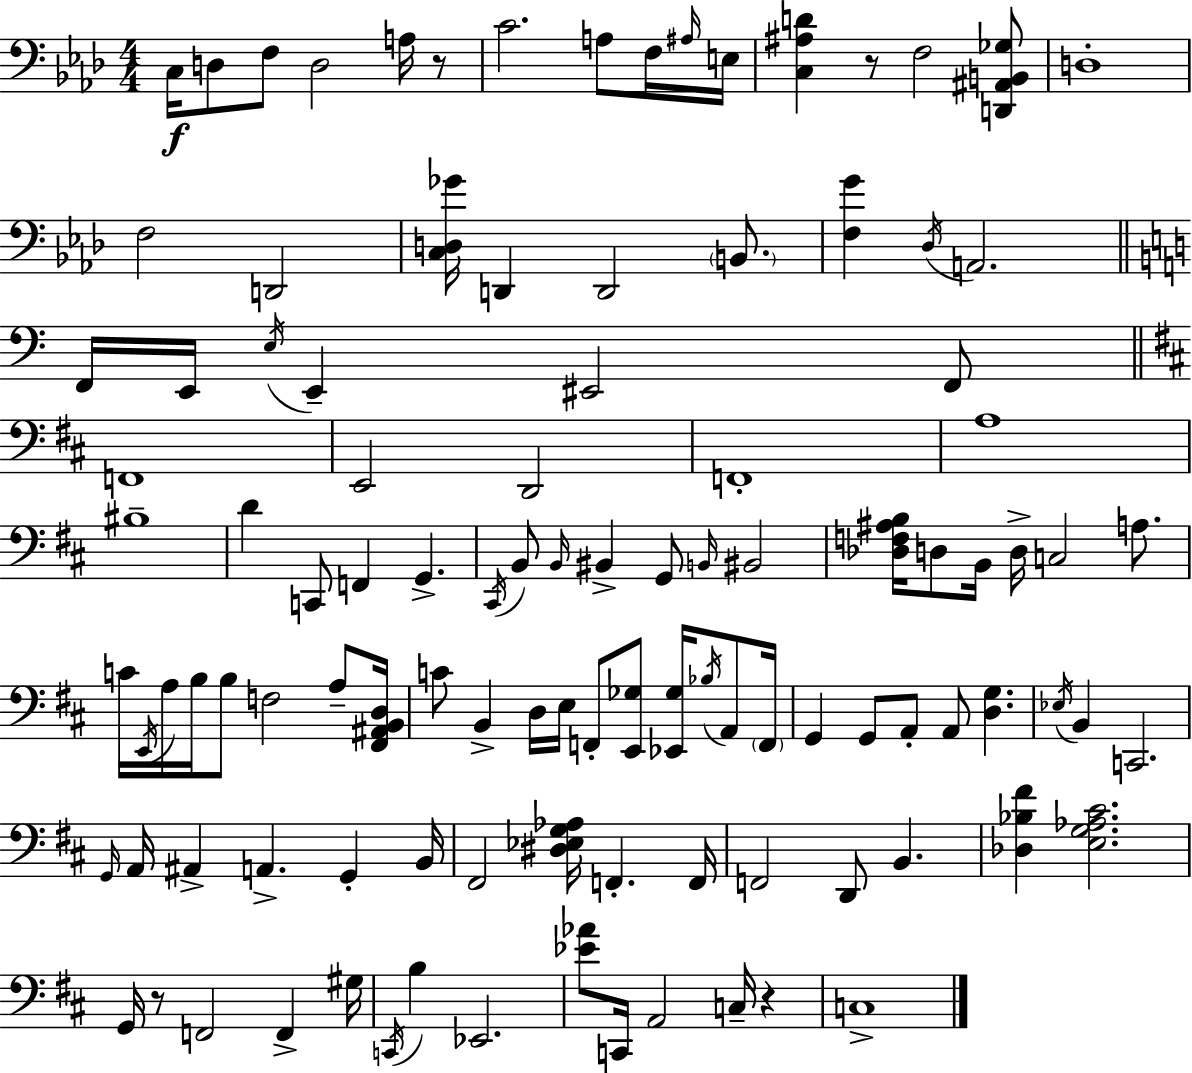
X:1
T:
M:4/4
L:1/8
K:Fm clef=bass
!f!C,/2 =D, F, =D,4 =A,/2 z | C6 =A, F,/2 {^A,/2} =E,/2 | [C,^A,=D]2 z F,4 [=D,,^A,,=B,,_G,] | .=D,8 |
F,4 =D,,4 | [C,=D,_G]/2 =D,,2 =D,,4 =B,,3/2 | [F,G]2 {/D,/2} =A,,6 ||
K:C clef=bass
F,,/2 E,,/2 {/E,/2} !tenuto!E,,2 ^E,,4 F,, ||
K:Bm clef=bass
=F,,8 | E,,4 D,,4 | .=F,,8 | A,8 |
!tenuto!^B,8 | D2 =C,, =F,,2 !accent!G,,3 | {/C,,/2} B,, {B,,/2} !accent!^B,,2 G,, {=B,,/2} ^B,,4 | [_D,=F,^A,B,]/2 =D, B,,/2 !accent!=D,/2 =C,4 =A,3/2 |
=C/2 {/E,,/2} A,/2 B,/2 B, =F,4 !tenuto!A, [^F,,^A,,B,,D,]/2 | =C !accent!B,,2 D,/2 E,/2 .=F,, [E,,_G,] [_E,,_G,]/2 {/_B,/2} A,, =F,,/2 | G,,2 G,, .A,, A,, [D,G,]3 | {/_E,/2} B,,2 =C,,6 |
{G,,/2} A,,/2 !accent!^A,,2 !accent!=A,,3 .G,,2 B,,/2 | F,,4 [^D,_E,G,_A,]/2 .=F,,3 =F,,/2 | =F,,4 D,, B,,3 | [_D,_B,F]2 [E,G,_A,C]6 |
G,,/2 z =F,,4 !accent!=F,,2 ^G,/2 | {/=C,,/2} B,2 _E,,6 | [_E_A] =C,,/2 =A,,4 !tenuto!=C,/2 z2 | !accent!=C,8 |]